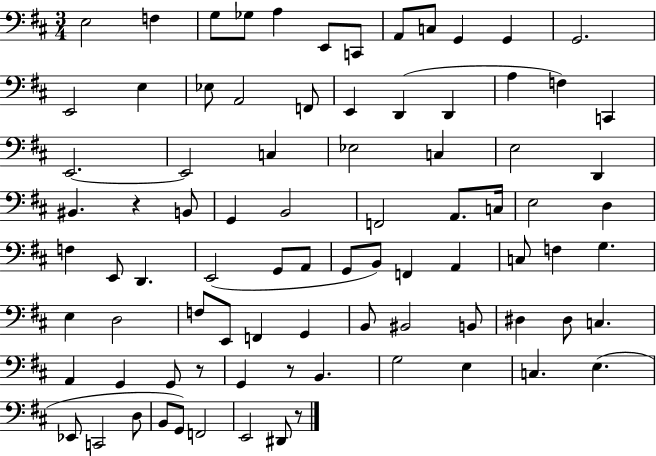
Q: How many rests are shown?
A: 4